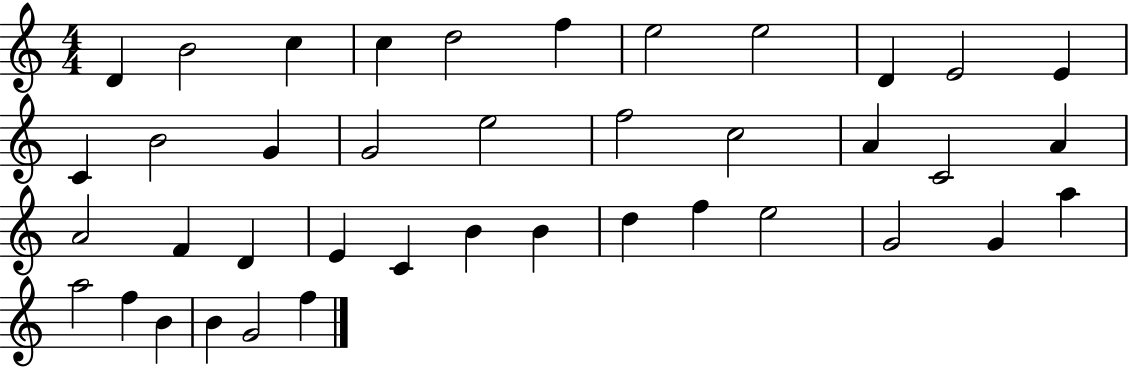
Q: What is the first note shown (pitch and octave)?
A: D4